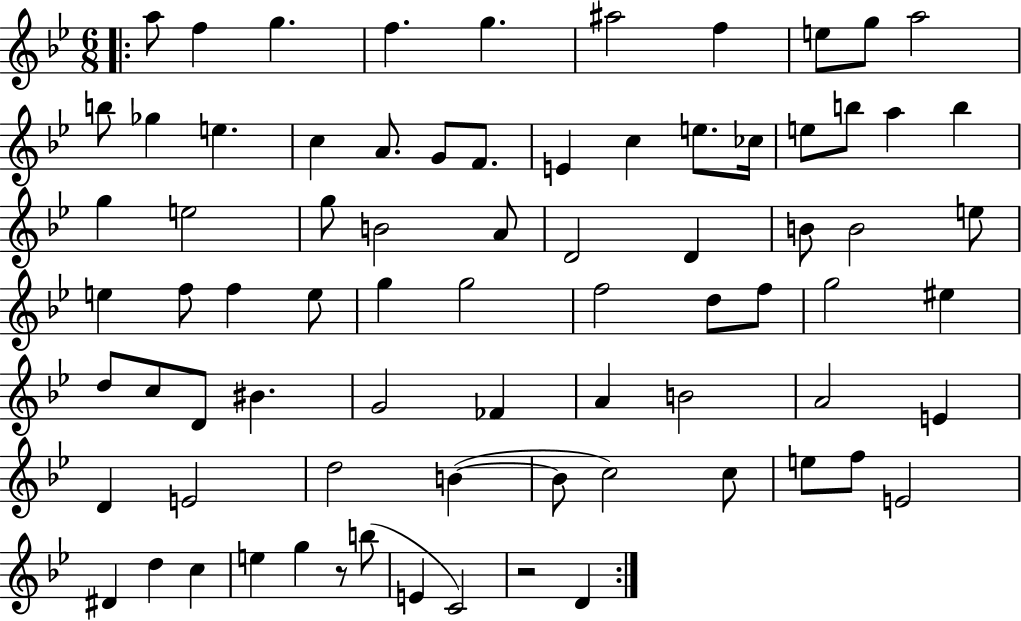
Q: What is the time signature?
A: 6/8